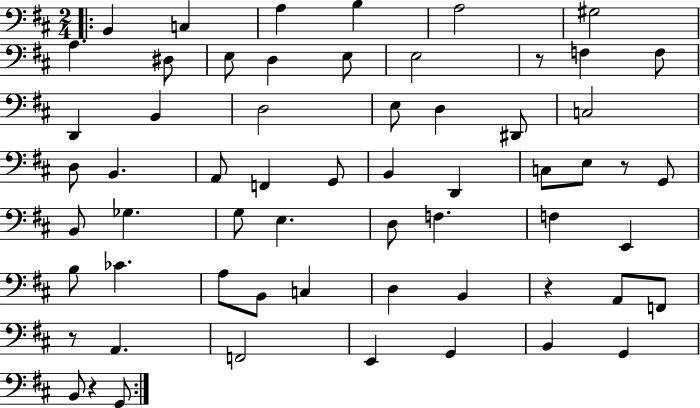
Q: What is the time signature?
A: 2/4